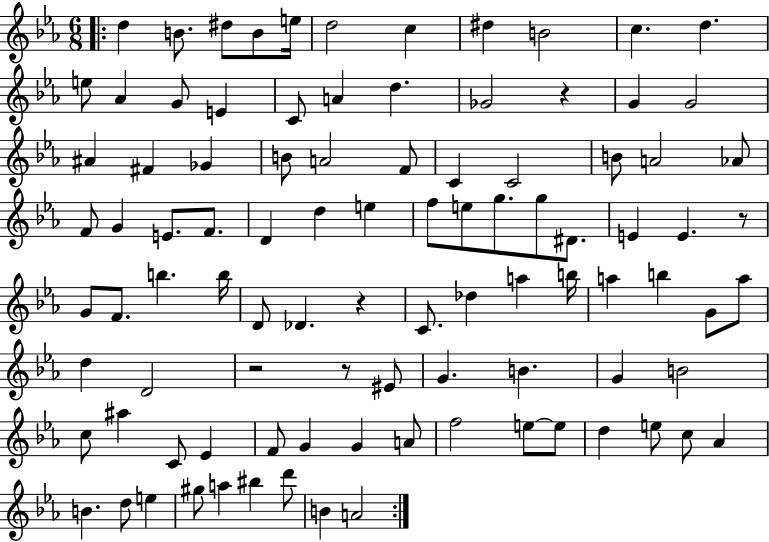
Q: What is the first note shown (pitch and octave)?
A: D5